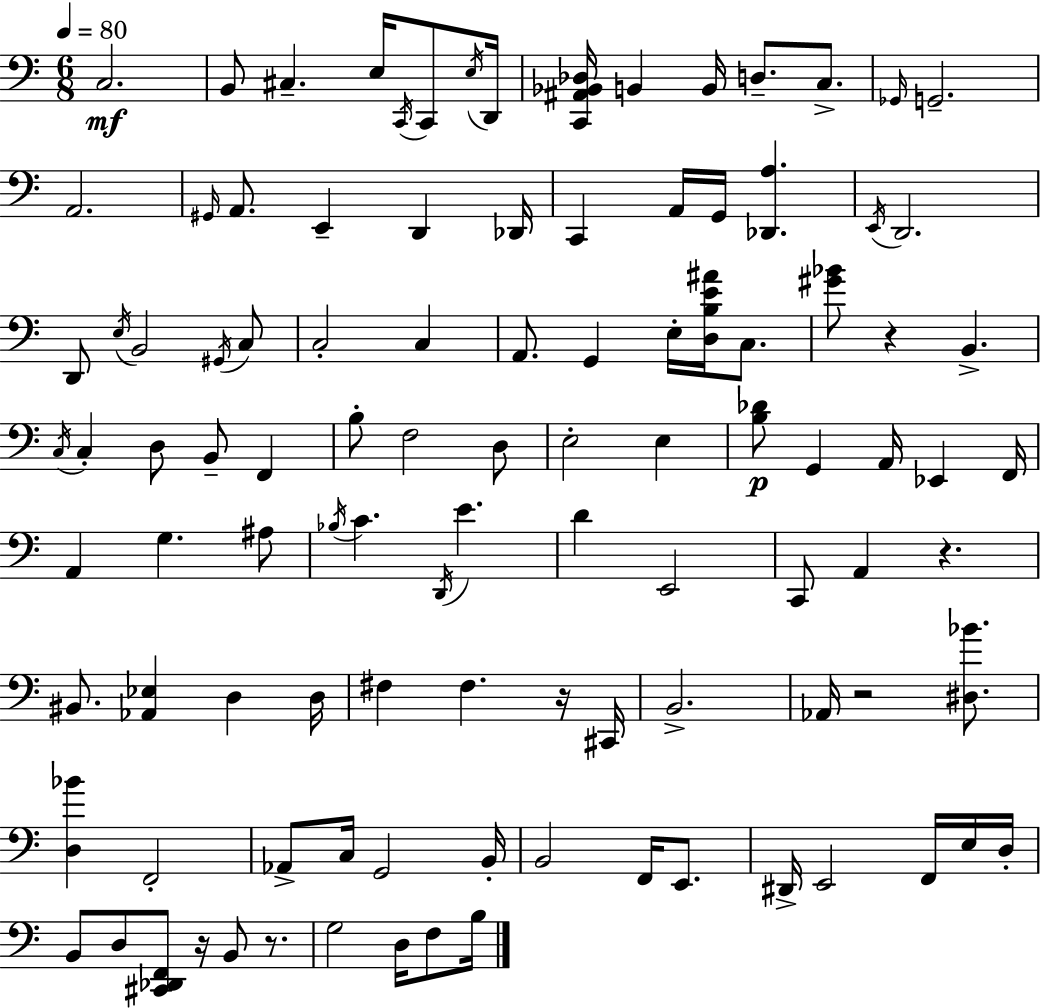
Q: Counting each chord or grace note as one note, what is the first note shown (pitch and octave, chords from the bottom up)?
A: C3